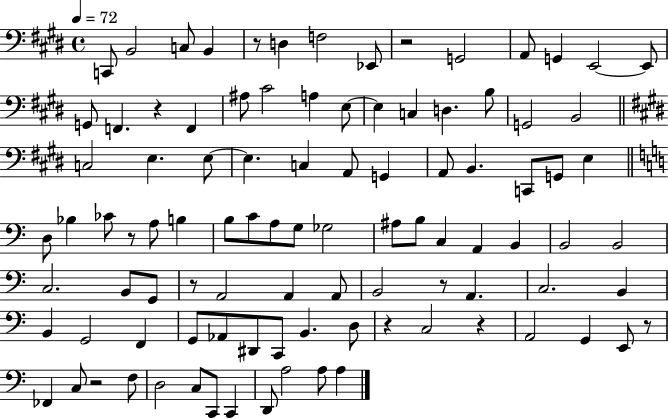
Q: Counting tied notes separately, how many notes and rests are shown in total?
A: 98